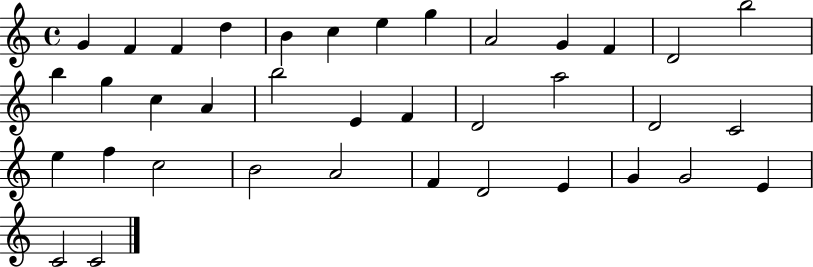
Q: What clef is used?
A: treble